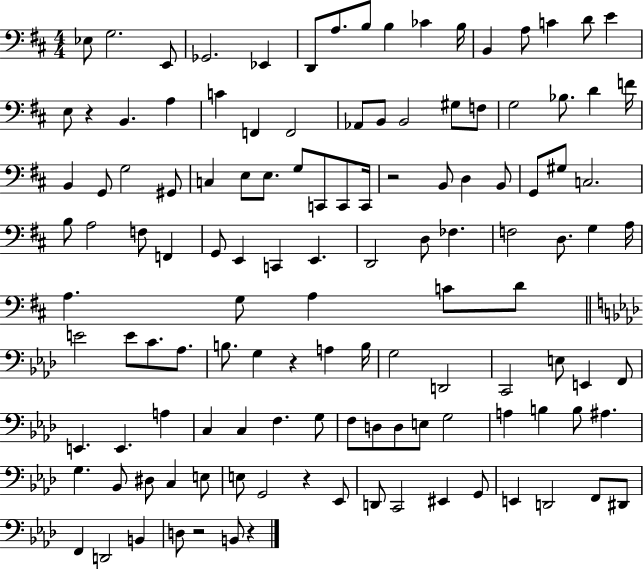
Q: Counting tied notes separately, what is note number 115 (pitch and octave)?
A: F2